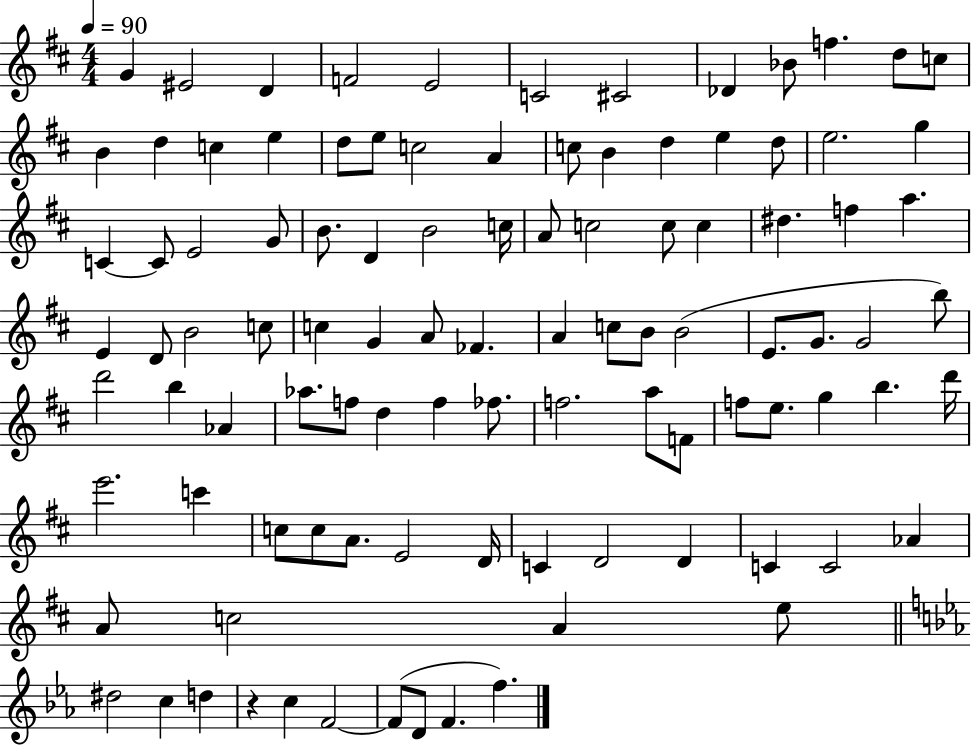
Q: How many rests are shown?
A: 1